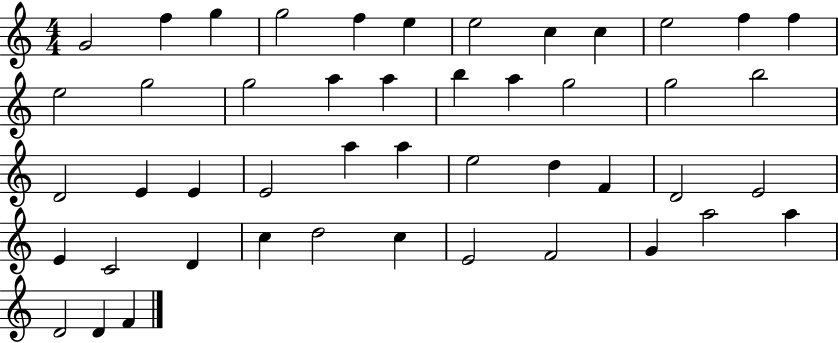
{
  \clef treble
  \numericTimeSignature
  \time 4/4
  \key c \major
  g'2 f''4 g''4 | g''2 f''4 e''4 | e''2 c''4 c''4 | e''2 f''4 f''4 | \break e''2 g''2 | g''2 a''4 a''4 | b''4 a''4 g''2 | g''2 b''2 | \break d'2 e'4 e'4 | e'2 a''4 a''4 | e''2 d''4 f'4 | d'2 e'2 | \break e'4 c'2 d'4 | c''4 d''2 c''4 | e'2 f'2 | g'4 a''2 a''4 | \break d'2 d'4 f'4 | \bar "|."
}